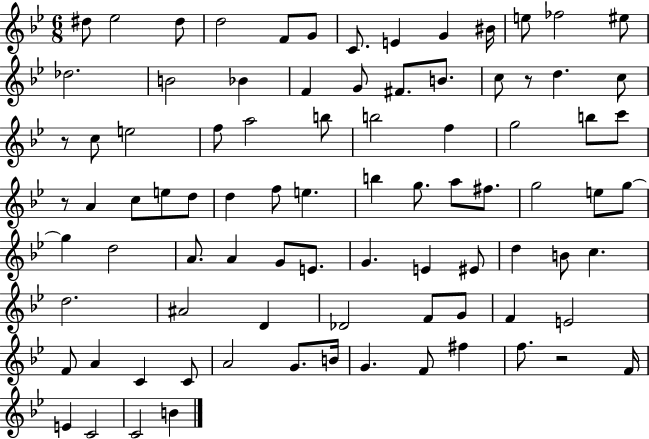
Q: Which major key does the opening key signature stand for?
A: Bb major